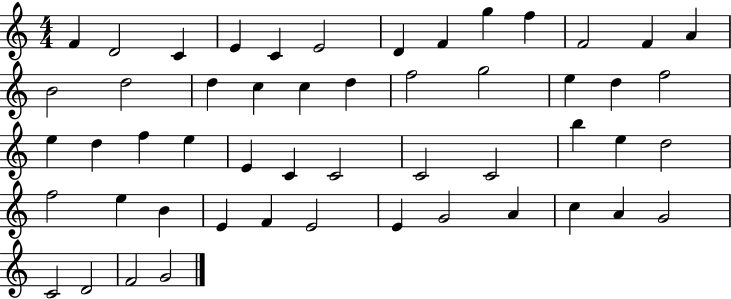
X:1
T:
M:4/4
L:1/8
K:C
F2 D4 C2 | E2 C2 E4 | D2 F2 g2 f2 | F4 F2 A2 |
B4 d4 | d2 c2 c2 d2 | f4 g4 | e2 d2 f4 |
e2 d2 f2 e2 | E2 C2 C4 | C4 C4 | b2 e2 d4 |
f4 e2 B2 | E2 F2 E4 | E2 G4 A2 | c2 A2 G4 |
C4 D4 | F4 G4 |]